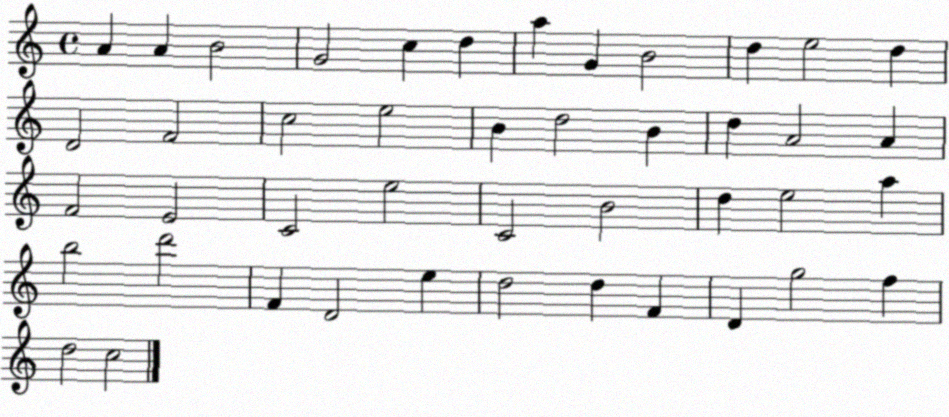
X:1
T:
M:C
L:1/8
K:C
A2 A2 B4 | G4 c2 d2 | a2 G2 B4 | d2 e4 d2 |
D4 F4 | c4 e4 | B2 d4 B2 | d2 A4 A2 |
F4 E4 | C4 e4 | C4 B4 | d2 e4 a2 |
b4 d'4 | F2 D4 e2 | d4 d2 F2 | D2 g4 f2 |
d4 c4 |]